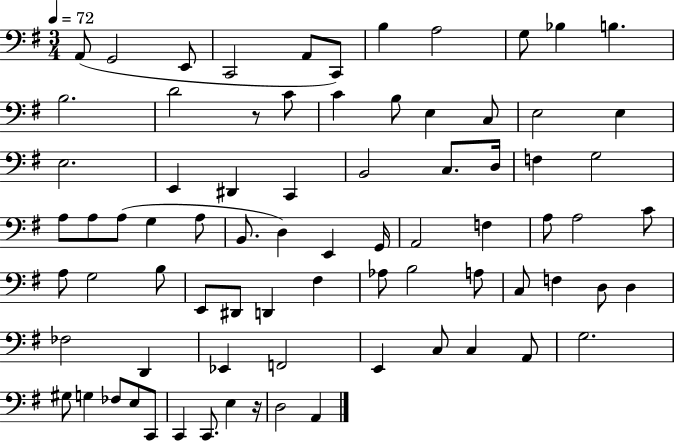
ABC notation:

X:1
T:
M:3/4
L:1/8
Q:1/4=72
K:G clef=bass
(A,, G,,4 E,, | C,,4 A,, C,,) | B,2 A,4 | G, _B,2 =B,3 |
B,6 | D4 z C | C2 B, E,2 C, | E,4 E,2 |
E,6 | E,,2 ^D,,2 C,,2 | B,,4 C,3/2 D,/2 | =F,2 G,4 |
A, A, (A, G,2 A, | B,,3/2 D,2) E,,2 G,,/2 | A,,4 =F,2 | A, A,4 C |
A, G,4 B, | E,, ^D,, =D,,2 F,2 | _A, B,4 =A, | C, =F,2 D, D,2 |
_F,4 D,,2 | _E,,2 =F,,4 | E,,2 C, C,2 A,, | G,6 |
^G, =G,2 _F, E, C,, | C,,2 C,,3/2 E,2 z/2 | D,4 A,,2 |]